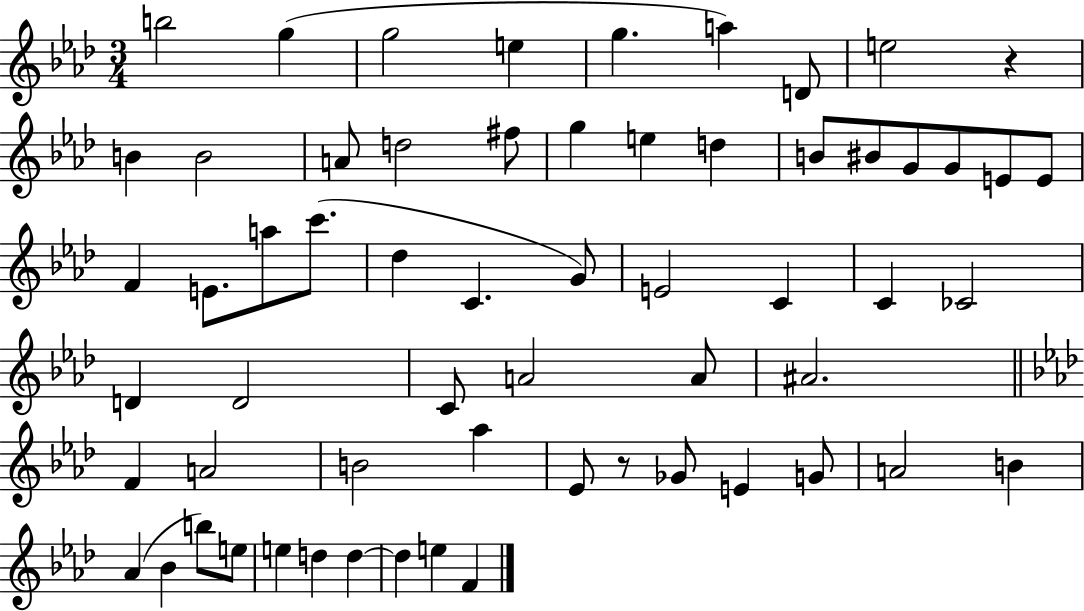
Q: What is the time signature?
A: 3/4